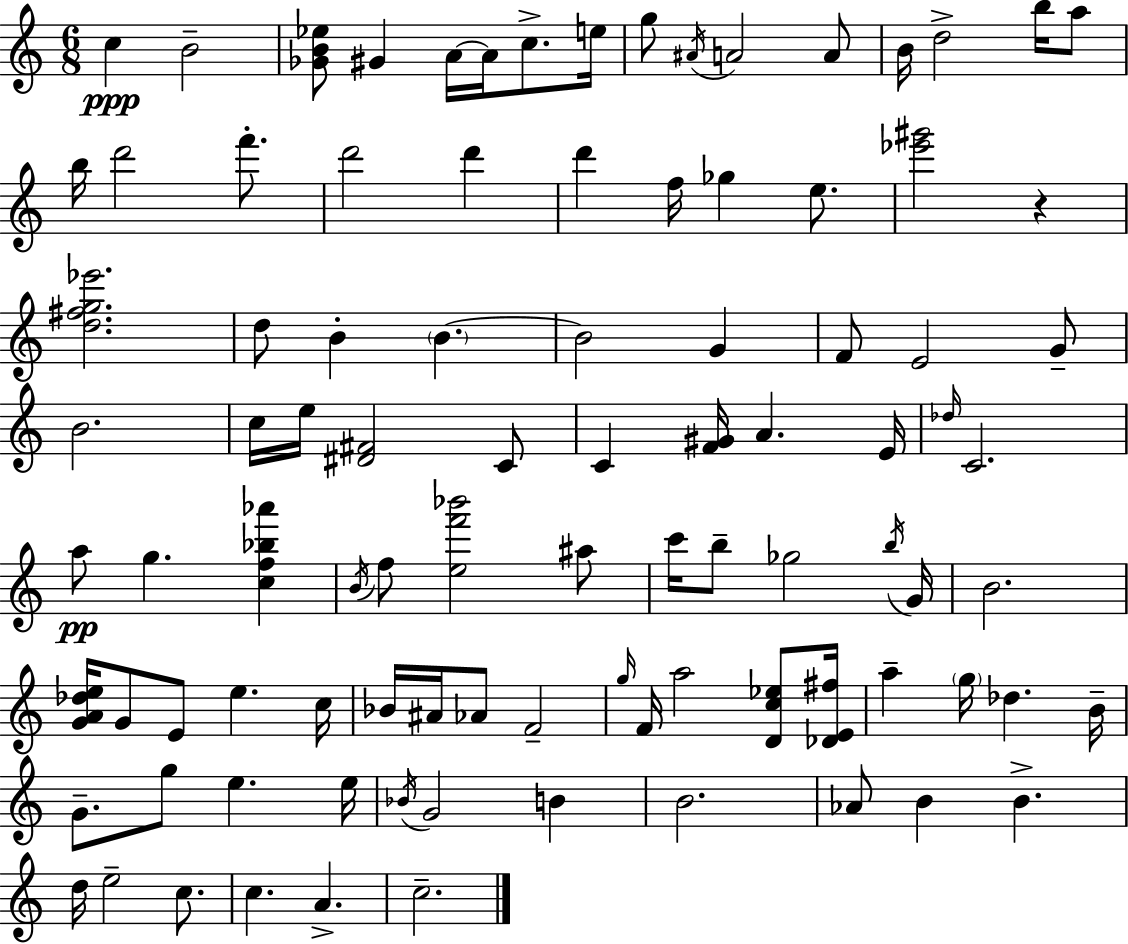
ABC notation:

X:1
T:
M:6/8
L:1/8
K:Am
!ppp!c2 !tenuto!B4 | [_GB_e] ^G2 A/2- A/2 !accent!c3/2 =e/2 | g {/^A/2} =A4 =A | B/2 !accent!d4 b/2 a |
b/2 d'4 .f'3/2 | d'4 d'2 | d'2 f/2 _g2 e3/2 | [_e'^g']4 z2 |
[d^fg_e']6 | d .B2 B3- | B4 G2 | F E4 !tenuto!G |
B6 | c/2 e/2 [^D^F]4 C | C2 [F^G]/2 A3 E/2 | {_d/2} C6 |
!pp!a g3 [cf_b_a']2 | {/B/2} f [ef'_b']4 ^a | c'/2 !tenuto!b _g4 {/b/2} =G/2 | B6 |
[GA_de]/2 G E e3 c/2 | _B/2 ^A/2 _A !tenuto!F4 | {g/2} F/2 a4 [Dc_e] [_D=E^f]/2 | !tenuto!a2 g/2 _d3 !tenuto!B/2 |
!tenuto!G3/2 g e3 e/2 | {/_B/2} G4 =B2 | B6 | _A B2 !accent!B3 |
d/2 !tenuto!e4 c3/2 | c3 !accent!A3 | !tenuto!c6 |]